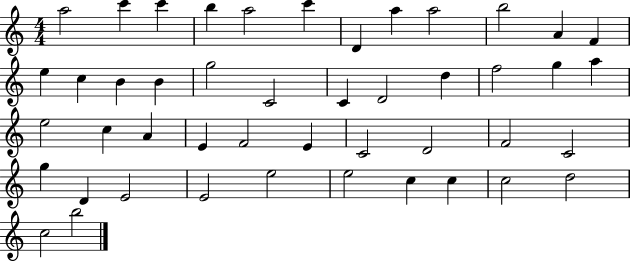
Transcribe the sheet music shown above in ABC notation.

X:1
T:
M:4/4
L:1/8
K:C
a4 c'2 c'2 | b2 a4 c'2 | D2 a2 a4 | b4 A2 F2 |
e2 c2 B2 B2 | g4 C4 | C2 D4 d2 | f4 g2 a2 |
e4 c2 A2 | E2 F4 E2 | C4 D4 | F4 C4 |
g2 D2 E4 | E4 e4 | e4 c2 c2 | c4 d4 |
c4 b4 |]